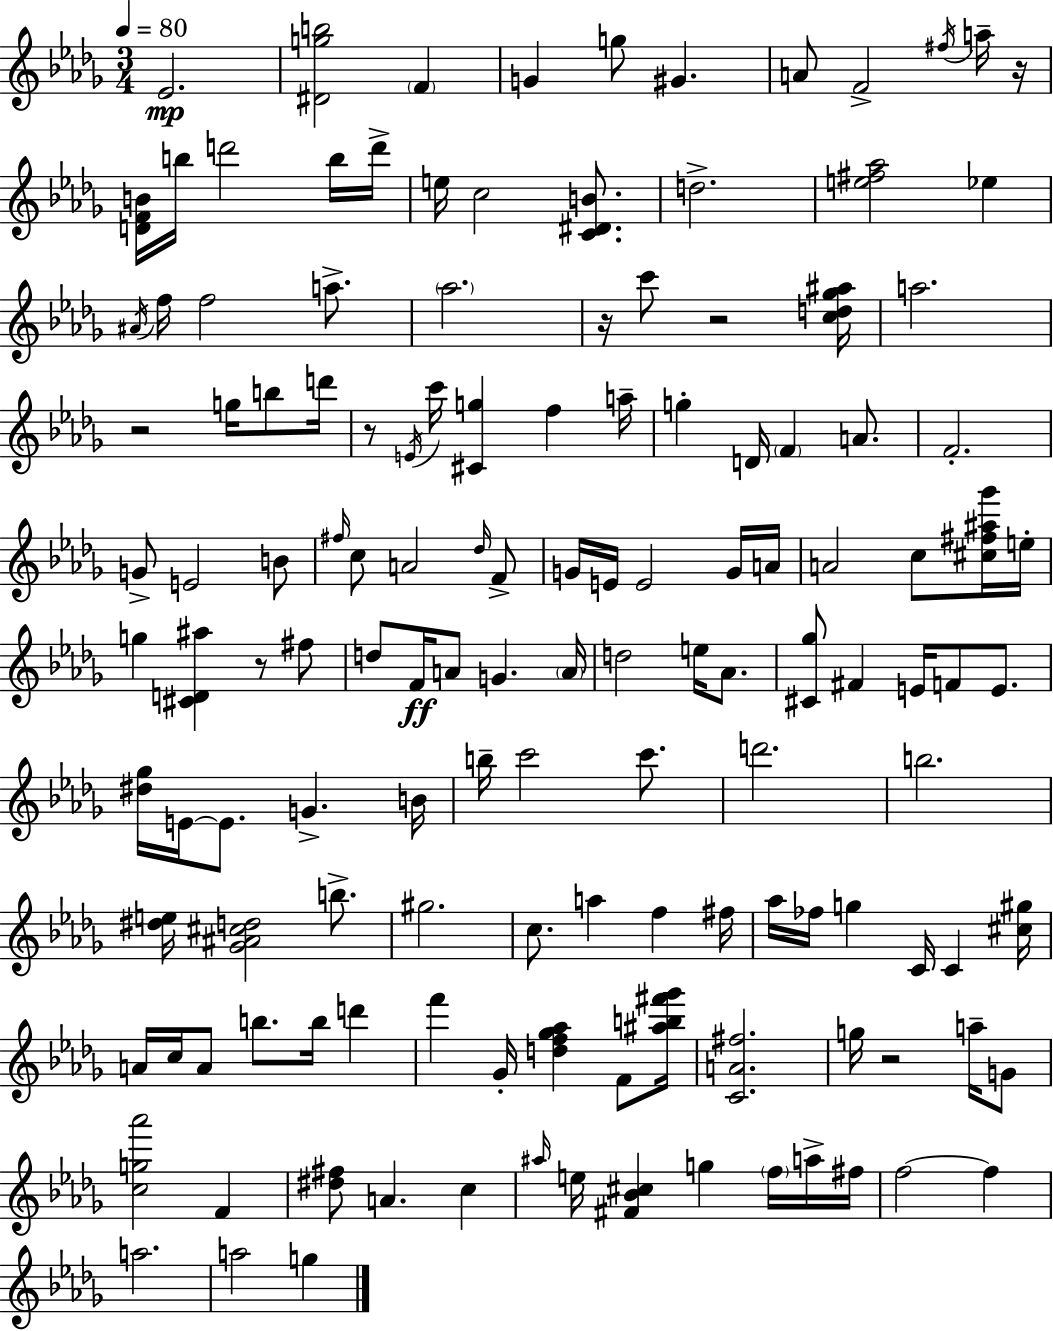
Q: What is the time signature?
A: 3/4